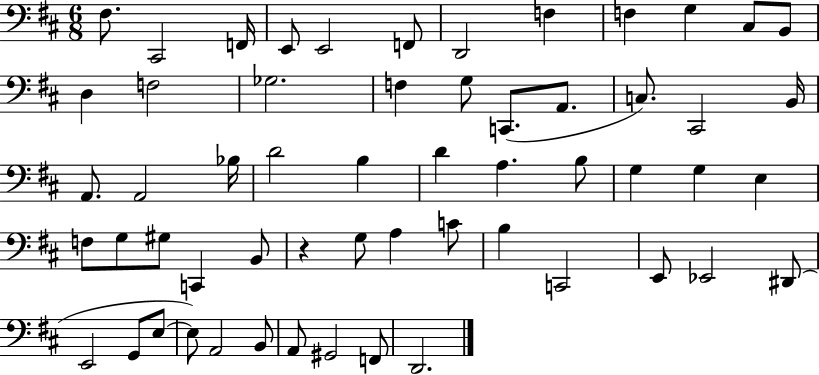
{
  \clef bass
  \numericTimeSignature
  \time 6/8
  \key d \major
  fis8. cis,2 f,16 | e,8 e,2 f,8 | d,2 f4 | f4 g4 cis8 b,8 | \break d4 f2 | ges2. | f4 g8 c,8.( a,8. | c8.) cis,2 b,16 | \break a,8. a,2 bes16 | d'2 b4 | d'4 a4. b8 | g4 g4 e4 | \break f8 g8 gis8 c,4 b,8 | r4 g8 a4 c'8 | b4 c,2 | e,8 ees,2 dis,8( | \break e,2 g,8 e8~ | e8) a,2 b,8 | a,8 gis,2 f,8 | d,2. | \break \bar "|."
}